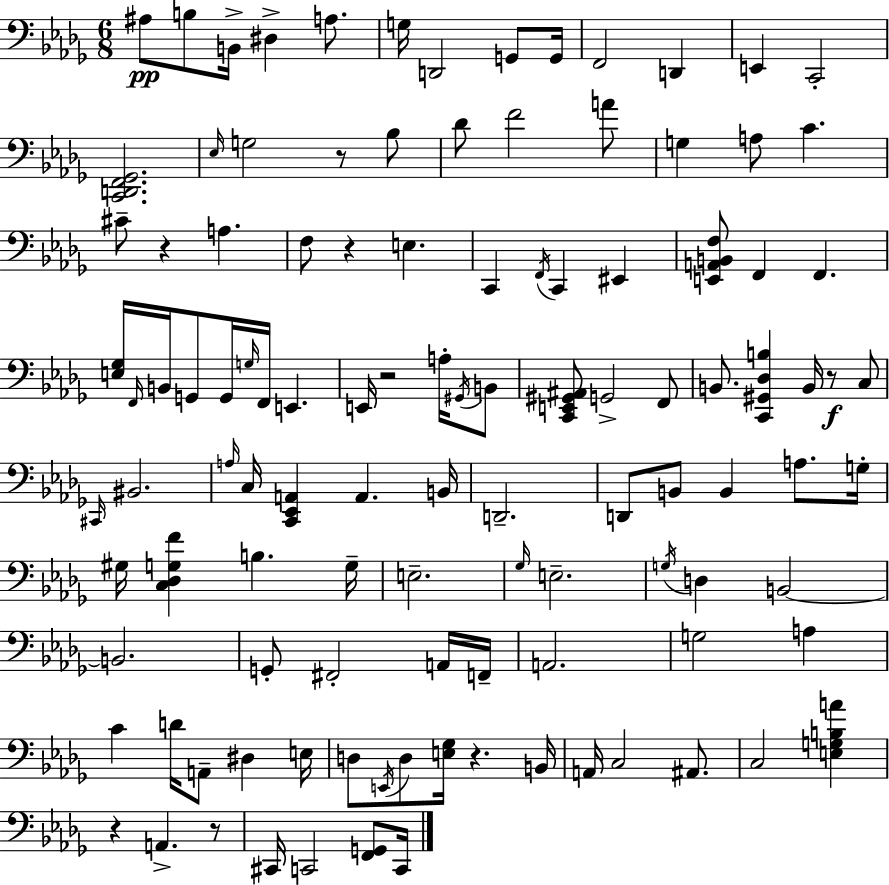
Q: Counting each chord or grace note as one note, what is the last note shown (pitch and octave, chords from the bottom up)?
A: C2